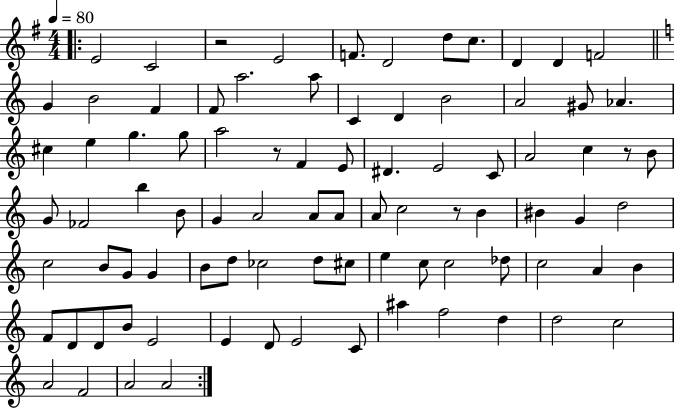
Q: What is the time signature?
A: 4/4